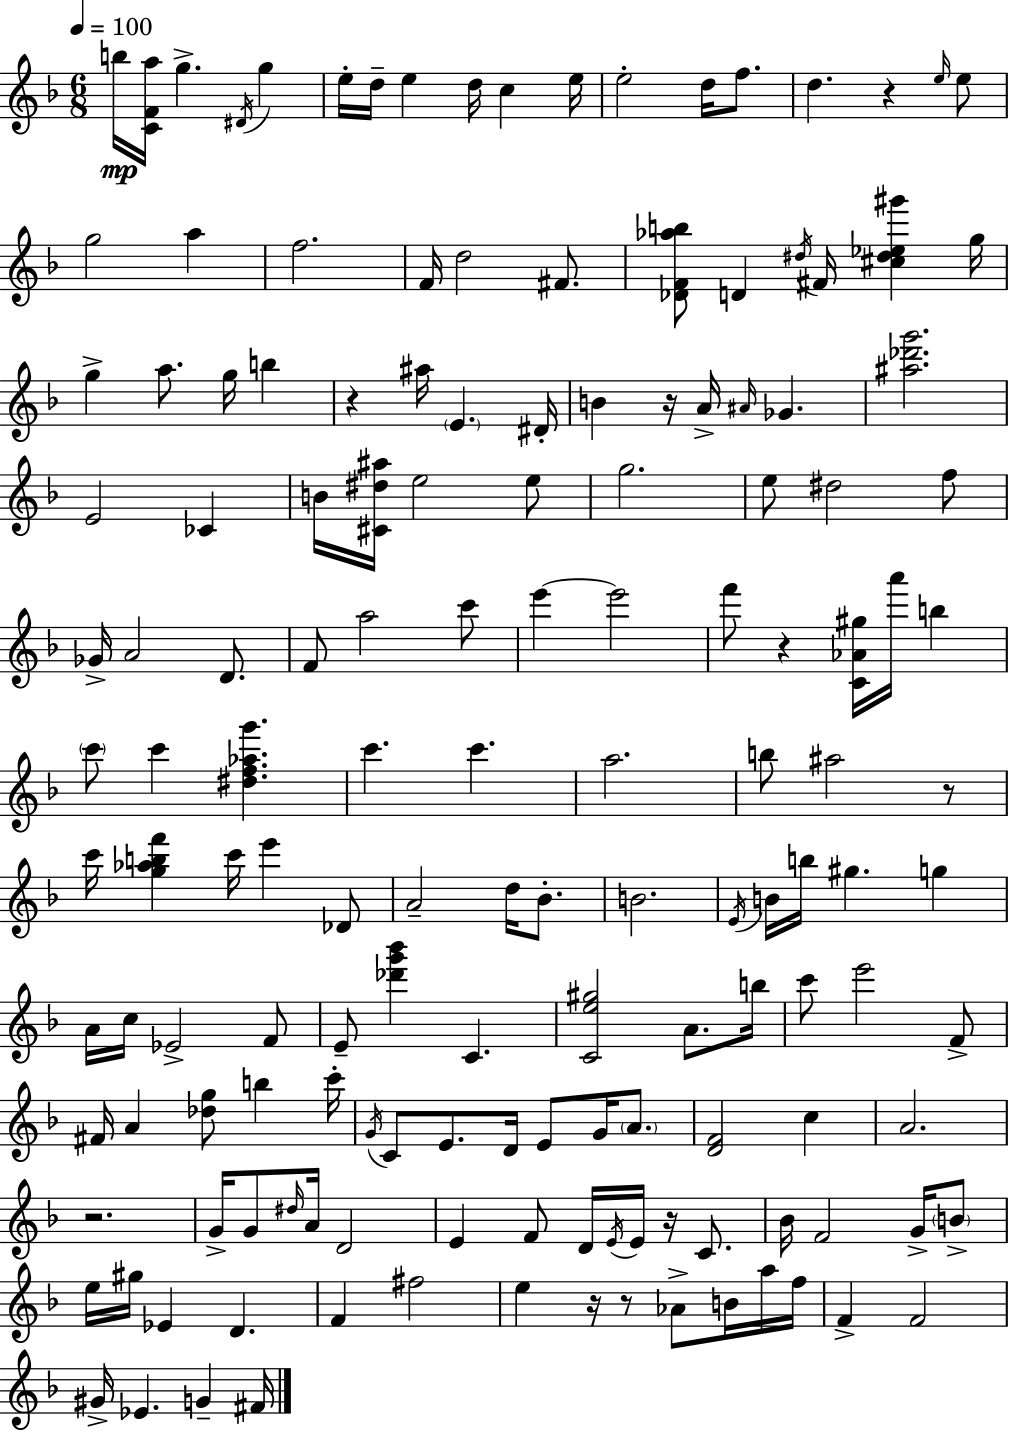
X:1
T:
M:6/8
L:1/8
Q:1/4=100
K:Dm
!mp!=b/2 [CFa]/2 !accent!g3 {/^D/2} g2 | .e/2 !tenuto!d/2 e2 d/2 c2 e/2 | .e4 d/2 f3/2 | d3 z2 {e/2} e |
g4 a2 | f6 | F/2 d4 ^F3/2 | [_DF_a=b] =D2 {/^d/2} ^F/2 [^c^d_e^g']2 =g/2 |
!accent!g2 a3/2 g/2 =b2 | z2 ^a/2 E3 .^D/2 | =B2 z/2 !accent!A/2 {^A/2} _G3 | [^a_d'g']6 |
E4 _C2 | =B/2 [^C^d^a]/2 e4 e | g6 | e ^d4 f |
!accent!_G/2 A4 D3/2 | F a4 c' | e'2- e'4 | f' z2 [C_A^g]/2 =a'/2 =b2 |
c' c'2 [^df_ag']3 | c'3 c'3 | a6 | =b ^a4 z |
c'/2 [g_a=bf']2 c'/2 e'2 _D | !tenuto!A4 d/2 .B3/2 | =B6 | {/E/2} =B/2 =b/2 ^g3 =g2 |
A/2 c/2 !accent!_E4 F | !tenuto!E [_d'g'b']2 C3 | [Ce^g]4 A3/2 =b/2 | c' e'4 !accent!F |
^F/2 A2 [_dg] =b2 .c'/2 | {/G/2} C E3/2 D/2 E G/2 A3/2 | [DF]4 c2 | A6 |
z6 | !accent!G/2 G {^d/2} A/2 =D4 | E2 F D/2 {/E/2} E/2 z/2 C3/2 | B/2 F4 !accent!G/2 !accent!=B |
e/2 ^g/2 _E2 D3 | F2 ^f4 | e2 z/2 z !accent!_A =B/2 =a/2 f/2 | !accent!F2 F4 |
!accent!^G/2 _E3 !tenuto!=G2 ^F/2 |]